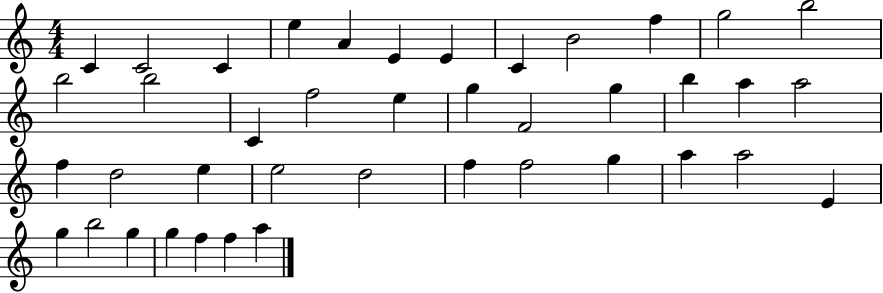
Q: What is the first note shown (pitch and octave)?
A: C4